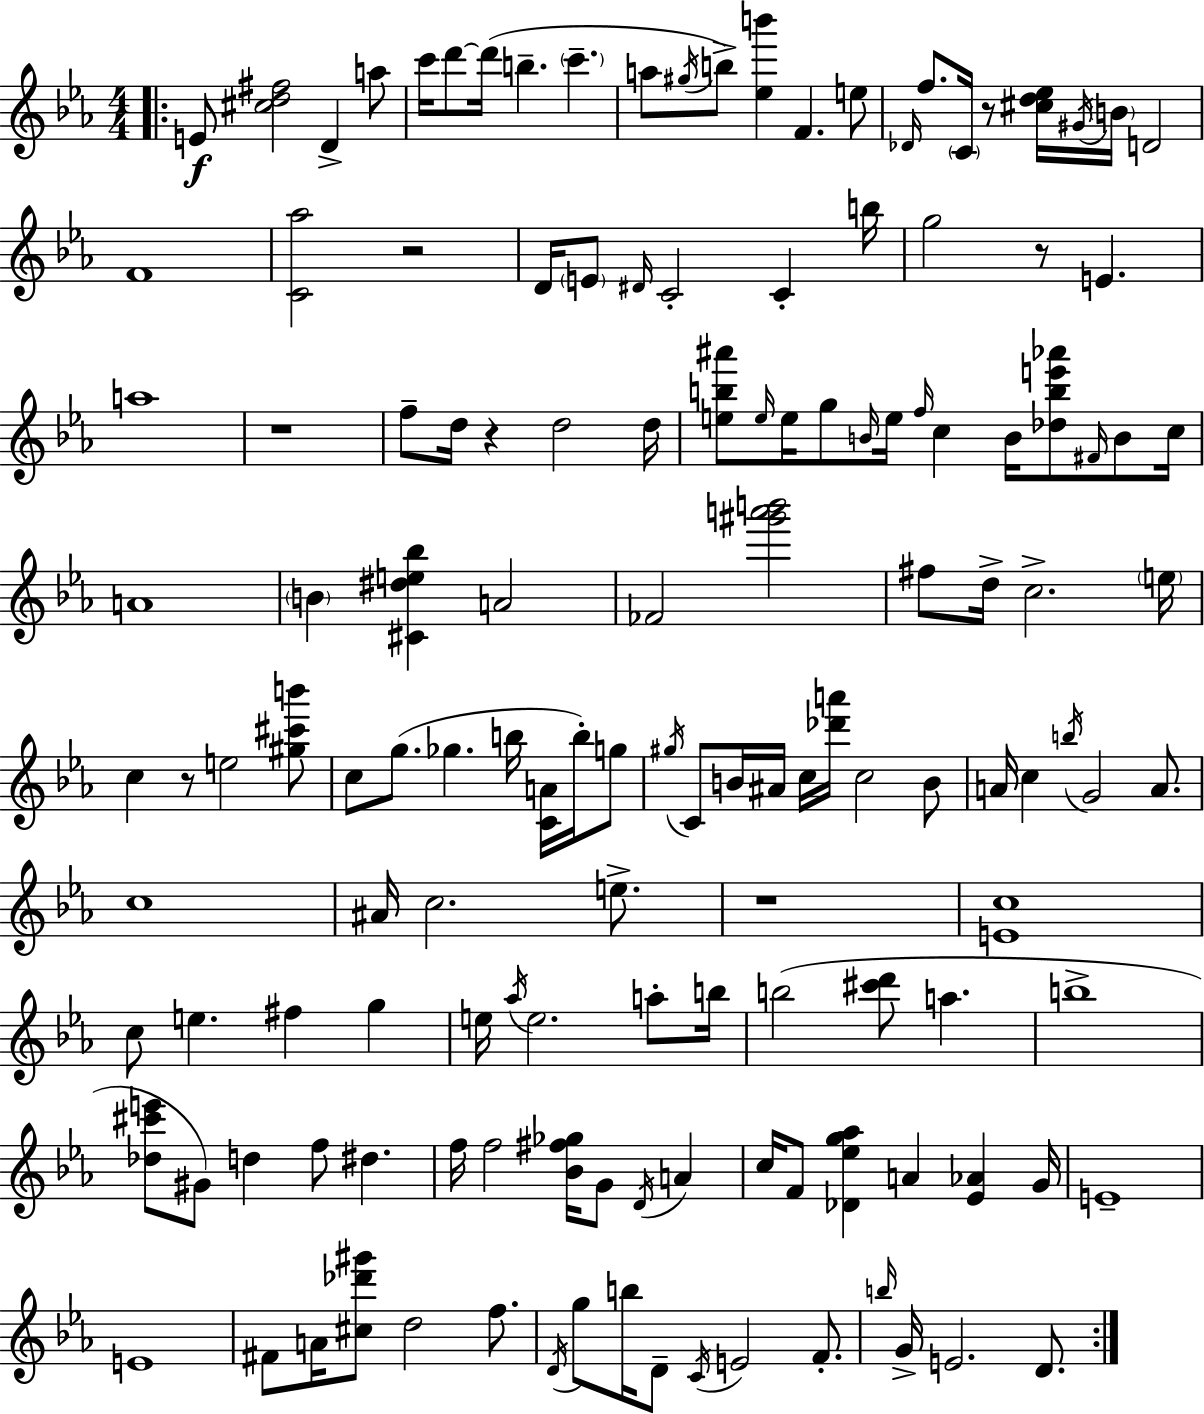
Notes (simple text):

E4/e [C#5,D5,F#5]/h D4/q A5/e C6/s D6/e D6/s B5/q. C6/q. A5/e {G#5/s} B5/e [Eb5,B6]/q F4/q. E5/e {Db4/s} F5/e. C4/s R/e [C#5,D5,Eb5]/s {G#4/s} B4/s D4/h F4/w [C4,Ab5]/h R/h D4/s E4/e {D#4/s} C4/h C4/q B5/s G5/h R/e E4/q. A5/w R/w F5/e D5/s R/q D5/h D5/s [E5,B5,A#6]/e {E5/s} E5/s G5/e {B4/s} E5/s {F5/s} C5/q B4/s [Db5,B5,E6,Ab6]/e {F#4/s} B4/e C5/s A4/w B4/q [C#4,D#5,E5,Bb5]/q A4/h Fb4/h [G#6,A6,B6]/h F#5/e D5/s C5/h. E5/s C5/q R/e E5/h [G#5,C#6,B6]/e C5/e G5/e. Gb5/q. B5/s [C4,A4]/s B5/s G5/e {G#5/s} C4/e B4/s A#4/s C5/s [Db6,A6]/s C5/h B4/e A4/s C5/q {B5/s} G4/h A4/e. C5/w A#4/s C5/h. E5/e. R/w [E4,C5]/w C5/e E5/q. F#5/q G5/q E5/s {Ab5/s} E5/h. A5/e B5/s B5/h [C#6,D6]/e A5/q. B5/w [Db5,C#6,E6]/e G#4/e D5/q F5/e D#5/q. F5/s F5/h [Bb4,F#5,Gb5]/s G4/e {D4/s} A4/q C5/s F4/e [Db4,Eb5,G5,Ab5]/q A4/q [Eb4,Ab4]/q G4/s E4/w E4/w F#4/e A4/s [C#5,Db6,G#6]/e D5/h F5/e. {D4/s} G5/e B5/s D4/e {C4/s} E4/h F4/e. {B5/s} G4/s E4/h. D4/e.